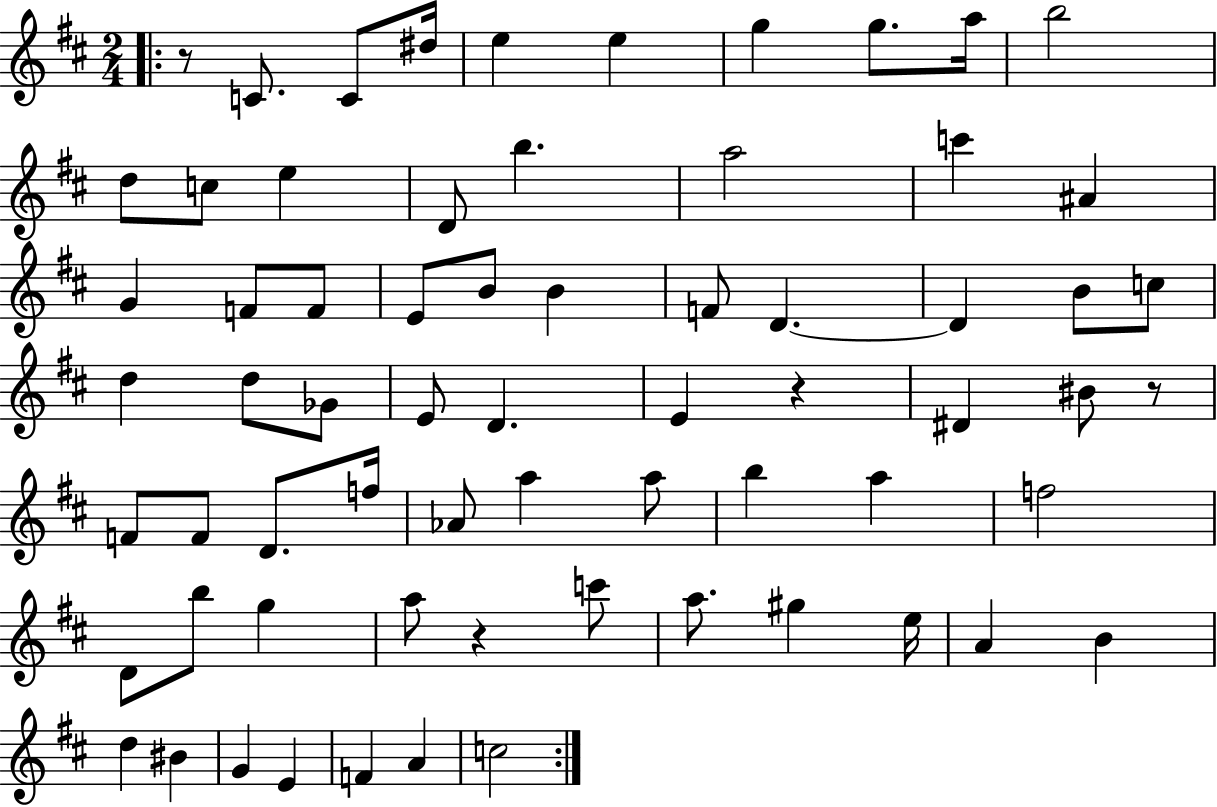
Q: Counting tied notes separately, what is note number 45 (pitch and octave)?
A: A5